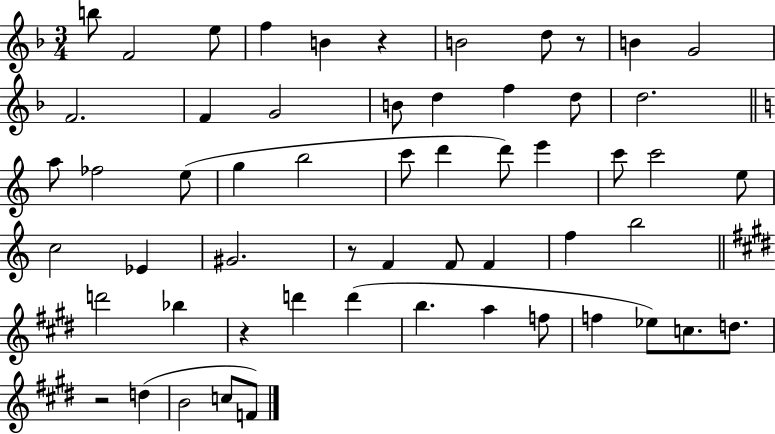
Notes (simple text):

B5/e F4/h E5/e F5/q B4/q R/q B4/h D5/e R/e B4/q G4/h F4/h. F4/q G4/h B4/e D5/q F5/q D5/e D5/h. A5/e Fb5/h E5/e G5/q B5/h C6/e D6/q D6/e E6/q C6/e C6/h E5/e C5/h Eb4/q G#4/h. R/e F4/q F4/e F4/q F5/q B5/h D6/h Bb5/q R/q D6/q D6/q B5/q. A5/q F5/e F5/q Eb5/e C5/e. D5/e. R/h D5/q B4/h C5/e F4/e